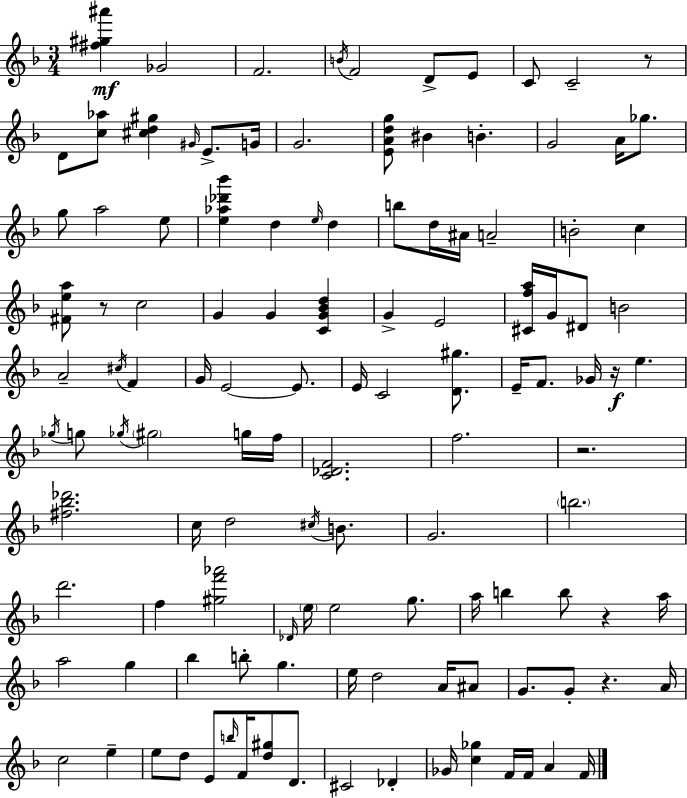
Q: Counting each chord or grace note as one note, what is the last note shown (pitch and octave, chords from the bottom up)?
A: F4